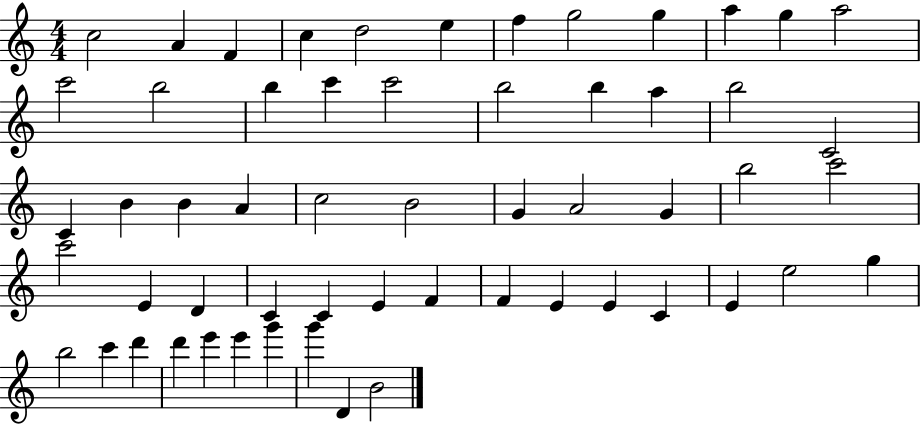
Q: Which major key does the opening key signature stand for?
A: C major